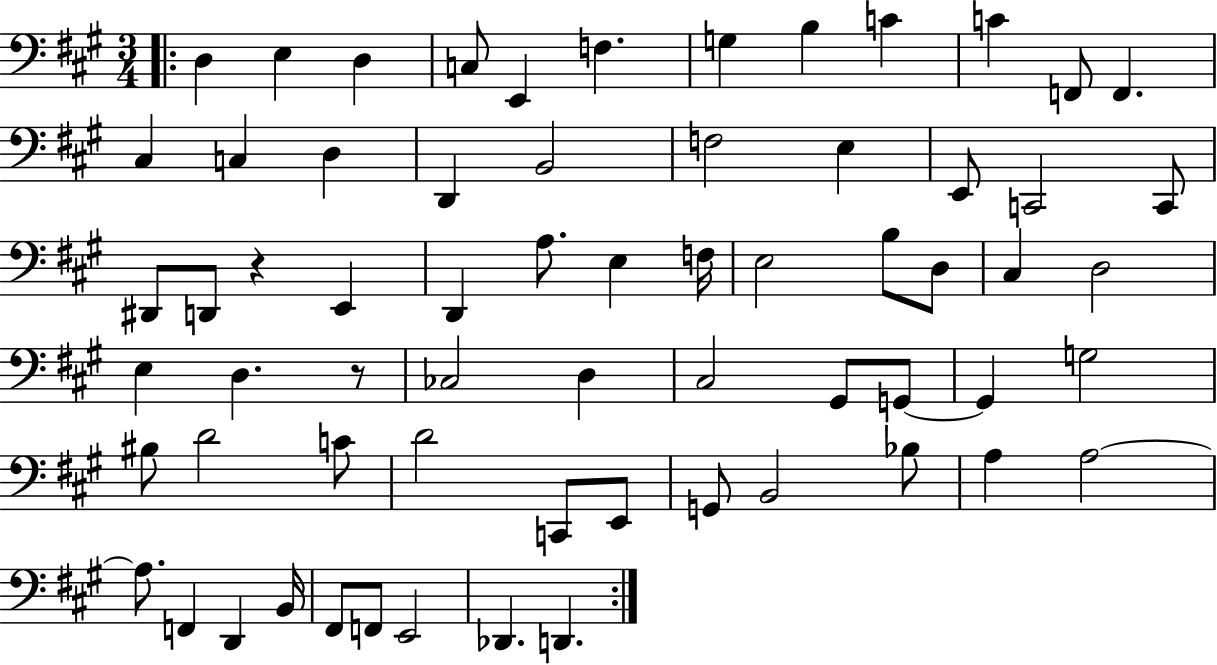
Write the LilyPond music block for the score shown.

{
  \clef bass
  \numericTimeSignature
  \time 3/4
  \key a \major
  \repeat volta 2 { \bar ".|:" d4 e4 d4 | c8 e,4 f4. | g4 b4 c'4 | c'4 f,8 f,4. | \break cis4 c4 d4 | d,4 b,2 | f2 e4 | e,8 c,2 c,8 | \break dis,8 d,8 r4 e,4 | d,4 a8. e4 f16 | e2 b8 d8 | cis4 d2 | \break e4 d4. r8 | ces2 d4 | cis2 gis,8 g,8~ | g,4 g2 | \break bis8 d'2 c'8 | d'2 c,8 e,8 | g,8 b,2 bes8 | a4 a2~ | \break a8. f,4 d,4 b,16 | fis,8 f,8 e,2 | des,4. d,4. | }
}